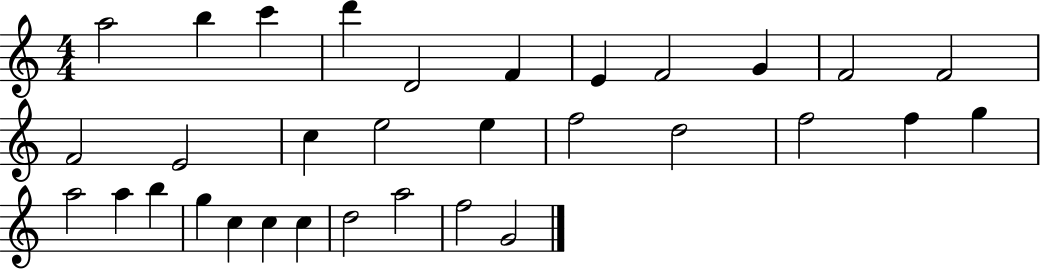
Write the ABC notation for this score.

X:1
T:
M:4/4
L:1/8
K:C
a4 b2 c'2 | d'2 D4 F2 | E2 F4 G2 | F4 F4 |
F4 E4 | c2 e4 e2 | f4 d4 | f4 f2 g2 |
a4 a2 b2 | g2 c2 c2 c2 | d4 a4 | f4 G4 |]